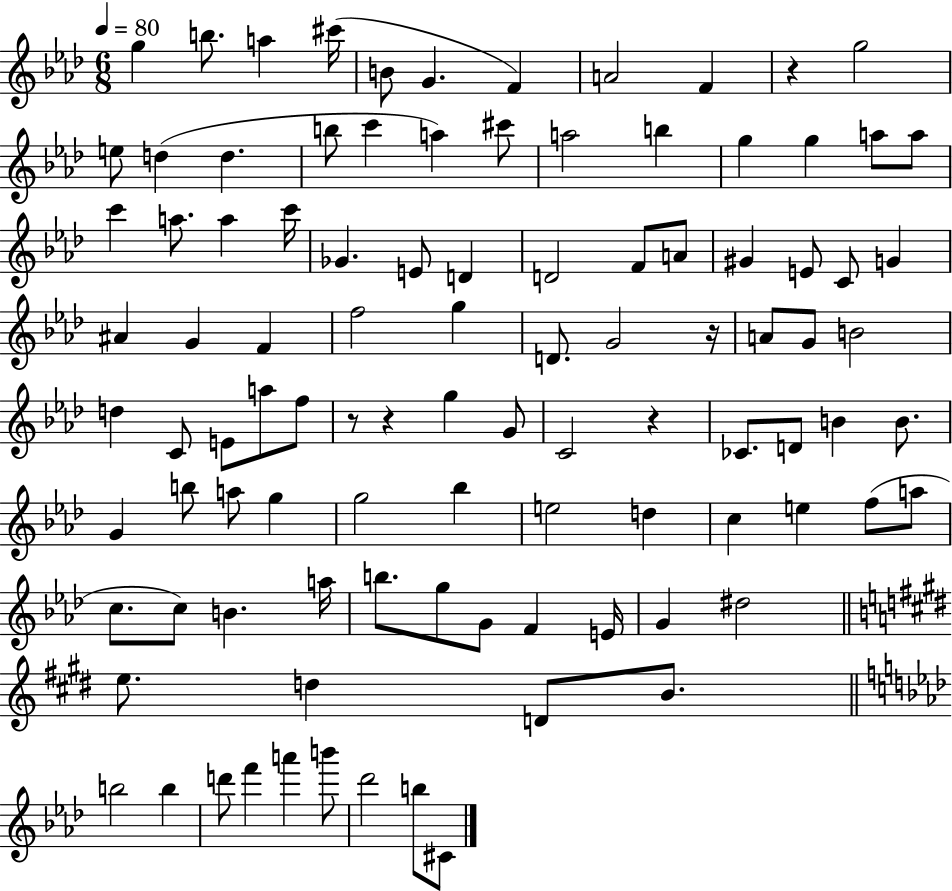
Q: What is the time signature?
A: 6/8